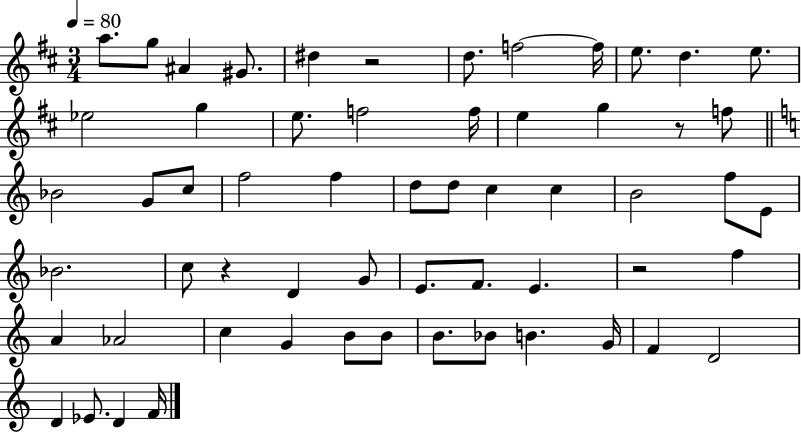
A5/e. G5/e A#4/q G#4/e. D#5/q R/h D5/e. F5/h F5/s E5/e. D5/q. E5/e. Eb5/h G5/q E5/e. F5/h F5/s E5/q G5/q R/e F5/e Bb4/h G4/e C5/e F5/h F5/q D5/e D5/e C5/q C5/q B4/h F5/e E4/e Bb4/h. C5/e R/q D4/q G4/e E4/e. F4/e. E4/q. R/h F5/q A4/q Ab4/h C5/q G4/q B4/e B4/e B4/e. Bb4/e B4/q. G4/s F4/q D4/h D4/q Eb4/e. D4/q F4/s